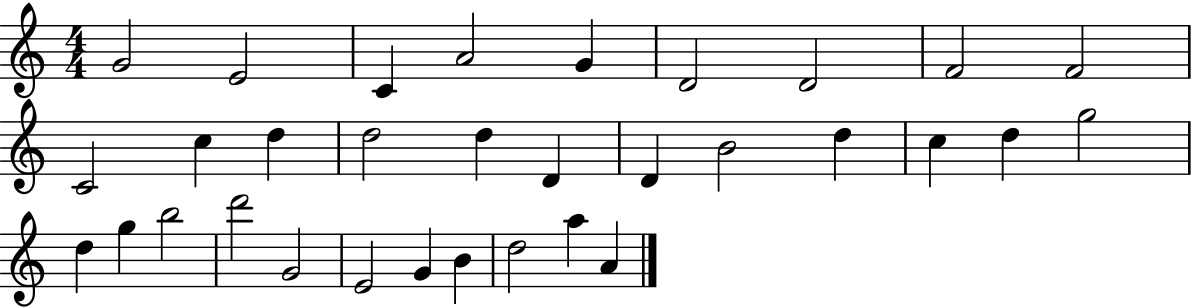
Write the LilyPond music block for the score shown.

{
  \clef treble
  \numericTimeSignature
  \time 4/4
  \key c \major
  g'2 e'2 | c'4 a'2 g'4 | d'2 d'2 | f'2 f'2 | \break c'2 c''4 d''4 | d''2 d''4 d'4 | d'4 b'2 d''4 | c''4 d''4 g''2 | \break d''4 g''4 b''2 | d'''2 g'2 | e'2 g'4 b'4 | d''2 a''4 a'4 | \break \bar "|."
}